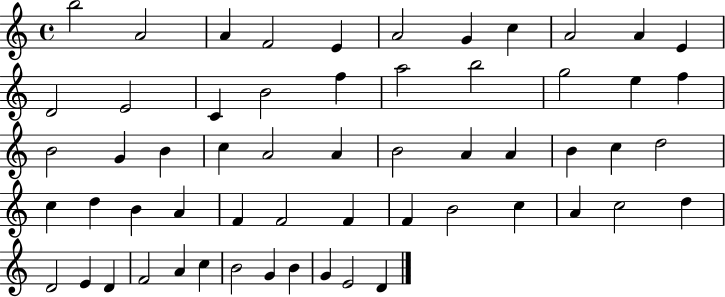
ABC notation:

X:1
T:
M:C
L:1/8
K:C
b4 A4 | A2 F4 E2 | A4 G2 c2 | A4 A2 E2 |
D4 E4 | C2 B4 f2 | a4 b4 | g4 e2 f2 |
B4 G2 B2 | c2 A4 A2 | B4 A2 A2 | B2 c2 d4 |
c2 d2 B2 A2 | F2 F4 F2 | F2 B4 c2 | A2 c4 d2 |
D4 E2 D2 | F4 A2 c2 | B4 G2 B2 | G2 E4 D2 |]